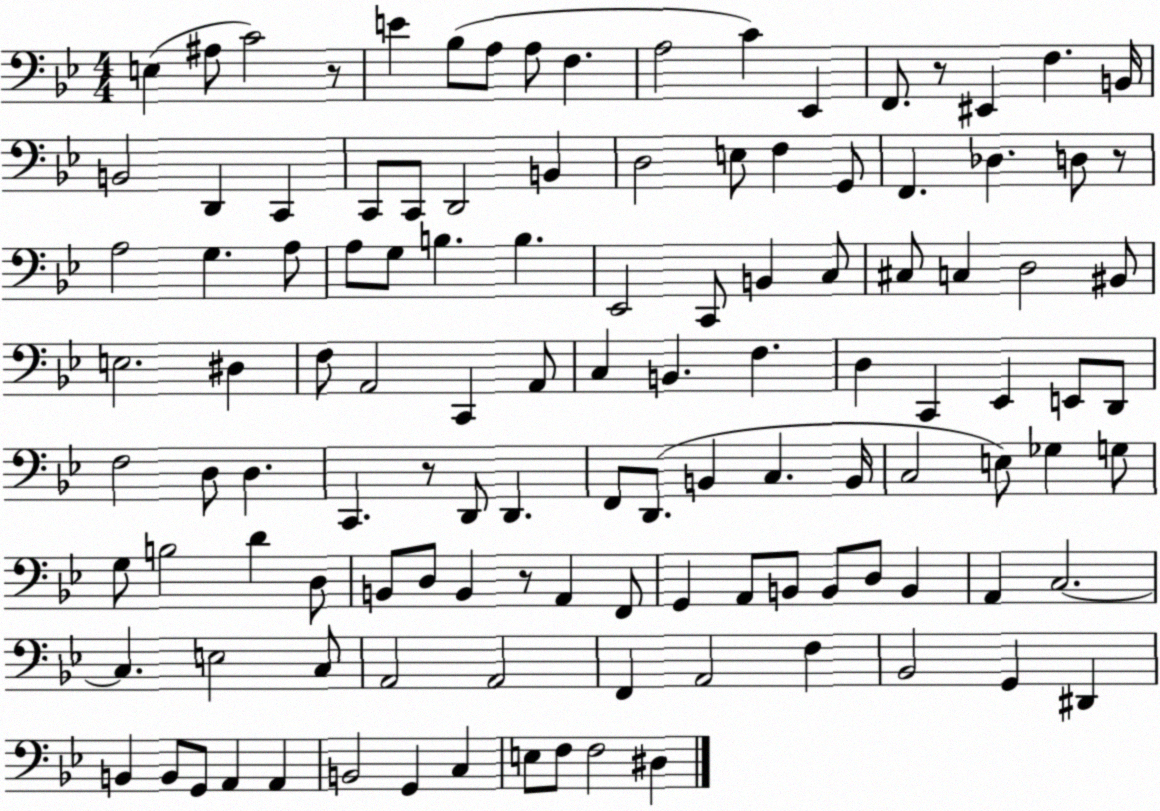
X:1
T:
M:4/4
L:1/8
K:Bb clef=bass
(=E,2 ^A, C4) z | =E2 (B, A, A, F,3 | A,4 C2) E,,2 | F,,3/2 z ^E,,2 F,3 =B,,/2 |
=B,,4 D,,2 C,,2 | C,, C,, D,,4 =B,,2 | D,4 =E, F,2 G,, | F,,3 _D,3 =D, z |
A,4 G,3 A, | A, G, =B,3 =B,3 | E,,4 C,, =B,,2 C, | ^C, =C,2 D,4 ^B,, |
=E,6 ^D,2 | F, A,,4 C,,2 A,, | C,2 =B,,3 F,3 | D,2 C,,2 E,,2 =E,, D,, |
F,4 D, D,3 | C,,3 z D,, D,,3 | F,, (D,,3/2 =B,,2 C,3 =B,,/2 | C,4 =E,) _G,2 =G, |
G, =B,4 D2 D, | =B,, D, =B,,2 z A,,2 F,, | G,,2 A,, =B,, =B,, D, =B,,2 | A,,2 C,6- |
C,3 =E,4 C, | A,,4 A,,4 | F,,2 A,,4 F,2 | B,,4 G,,2 ^D,,2 |
=B,,2 =B,, G,, A,,2 A,,2 | =B,,4 G,,2 C,2 | =E, F, F,4 ^D,2 |]